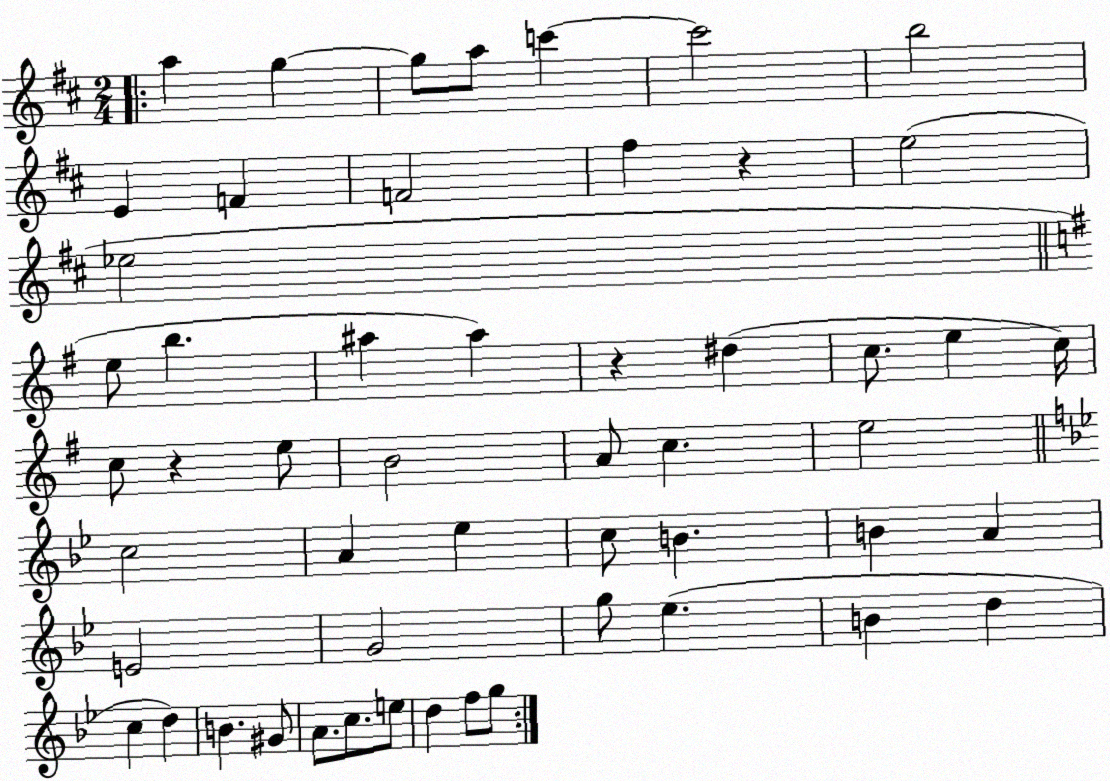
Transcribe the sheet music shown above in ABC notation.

X:1
T:
M:2/4
L:1/8
K:D
|: a2 g2- | g a =c'2- | =c'4 | b4 |
E2 =F2 | =F4 | f2 z2 | (e4 |
_e4 ||
K:Em
e b3 | ^a2 ^a2) | z2 (^d2 | c3/2 e2 c/2) |
c z2 e | B4 | A c3 | e4 ||
K:Bb
c4 | A2 e2 | c =B3 | =B2 A2 |
=E4 | G4 | g (e3 | =B2 d2 |
c2 d2) | =B3 ^G | A3/2 c3/2 =e | d2 f g :|